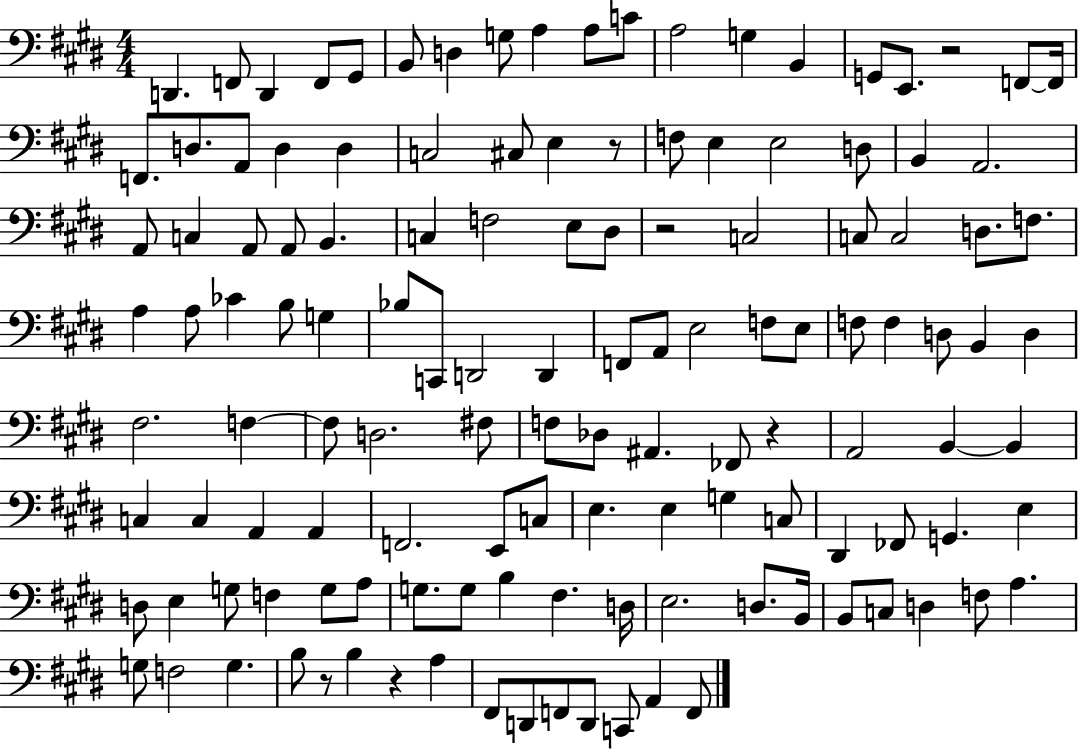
D2/q. F2/e D2/q F2/e G#2/e B2/e D3/q G3/e A3/q A3/e C4/e A3/h G3/q B2/q G2/e E2/e. R/h F2/e F2/s F2/e. D3/e. A2/e D3/q D3/q C3/h C#3/e E3/q R/e F3/e E3/q E3/h D3/e B2/q A2/h. A2/e C3/q A2/e A2/e B2/q. C3/q F3/h E3/e D#3/e R/h C3/h C3/e C3/h D3/e. F3/e. A3/q A3/e Cb4/q B3/e G3/q Bb3/e C2/e D2/h D2/q F2/e A2/e E3/h F3/e E3/e F3/e F3/q D3/e B2/q D3/q F#3/h. F3/q F3/e D3/h. F#3/e F3/e Db3/e A#2/q. Fb2/e R/q A2/h B2/q B2/q C3/q C3/q A2/q A2/q F2/h. E2/e C3/e E3/q. E3/q G3/q C3/e D#2/q Fb2/e G2/q. E3/q D3/e E3/q G3/e F3/q G3/e A3/e G3/e. G3/e B3/q F#3/q. D3/s E3/h. D3/e. B2/s B2/e C3/e D3/q F3/e A3/q. G3/e F3/h G3/q. B3/e R/e B3/q R/q A3/q F#2/e D2/e F2/e D2/e C2/e A2/q F2/e